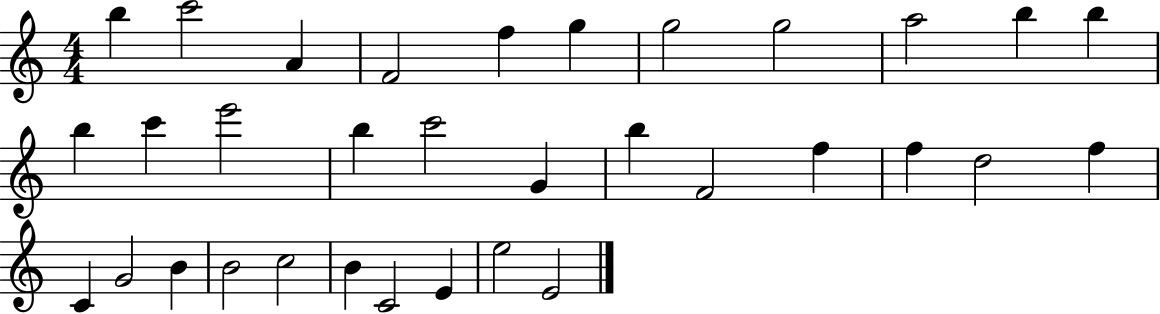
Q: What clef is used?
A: treble